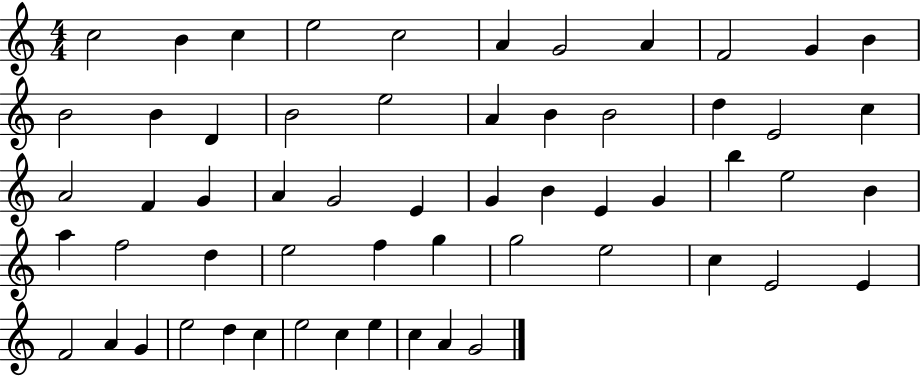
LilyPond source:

{
  \clef treble
  \numericTimeSignature
  \time 4/4
  \key c \major
  c''2 b'4 c''4 | e''2 c''2 | a'4 g'2 a'4 | f'2 g'4 b'4 | \break b'2 b'4 d'4 | b'2 e''2 | a'4 b'4 b'2 | d''4 e'2 c''4 | \break a'2 f'4 g'4 | a'4 g'2 e'4 | g'4 b'4 e'4 g'4 | b''4 e''2 b'4 | \break a''4 f''2 d''4 | e''2 f''4 g''4 | g''2 e''2 | c''4 e'2 e'4 | \break f'2 a'4 g'4 | e''2 d''4 c''4 | e''2 c''4 e''4 | c''4 a'4 g'2 | \break \bar "|."
}